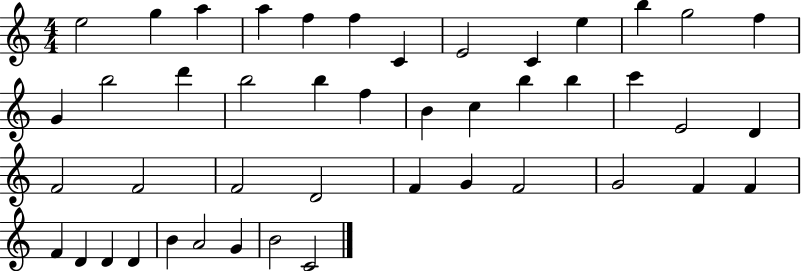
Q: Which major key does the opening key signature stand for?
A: C major